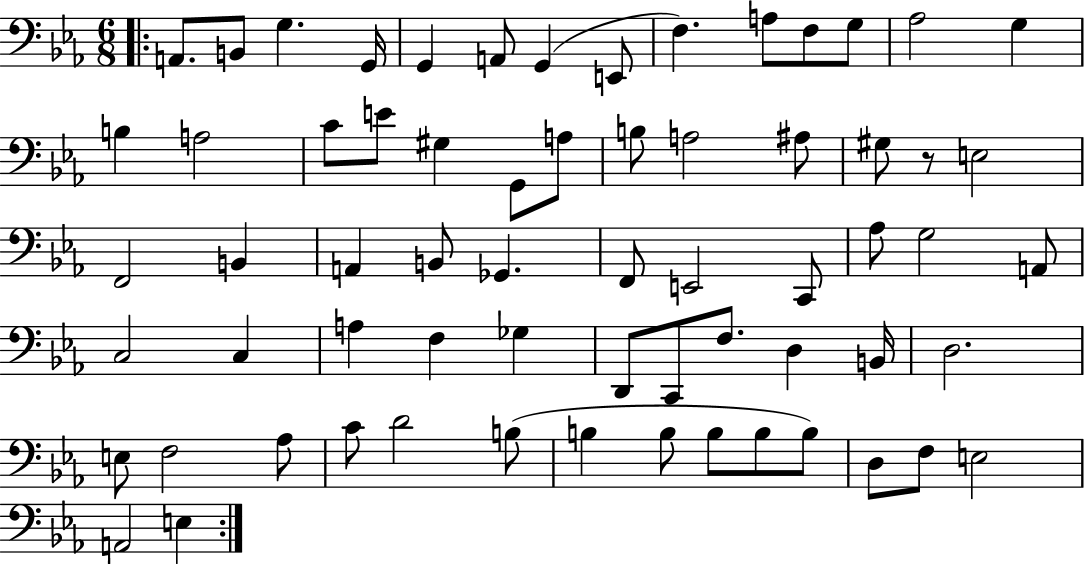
A2/e. B2/e G3/q. G2/s G2/q A2/e G2/q E2/e F3/q. A3/e F3/e G3/e Ab3/h G3/q B3/q A3/h C4/e E4/e G#3/q G2/e A3/e B3/e A3/h A#3/e G#3/e R/e E3/h F2/h B2/q A2/q B2/e Gb2/q. F2/e E2/h C2/e Ab3/e G3/h A2/e C3/h C3/q A3/q F3/q Gb3/q D2/e C2/e F3/e. D3/q B2/s D3/h. E3/e F3/h Ab3/e C4/e D4/h B3/e B3/q B3/e B3/e B3/e B3/e D3/e F3/e E3/h A2/h E3/q